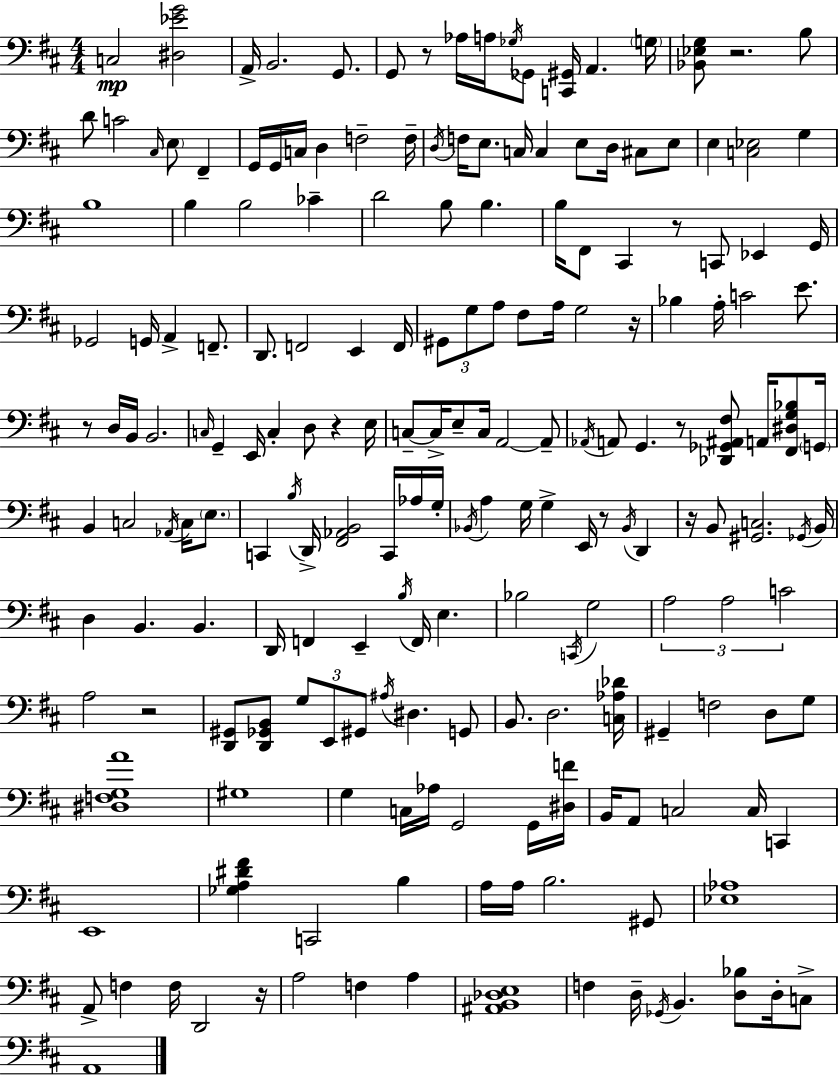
{
  \clef bass
  \numericTimeSignature
  \time 4/4
  \key d \major
  c2\mp <dis ees' g'>2 | a,16-> b,2. g,8. | g,8 r8 aes16 a16 \acciaccatura { ges16 } ges,8 <c, gis,>16 a,4. \parenthesize g16 | <bes, ees g>8 r2. b8 | \break d'8 c'2 \grace { cis16 } \parenthesize e8 fis,4-- | g,16 g,16 c16 d4 f2-- f16-- | \acciaccatura { d16 } f16 e8. c16 c4 e8 d16 cis8 e8 | e4 <c ees>2 g4 | \break b1 | b4 b2 ces'4-- | d'2 b8 b4. | b16 fis,8 cis,4 r8 c,8 ees,4 g,16 | \break ges,2 g,16 a,4-> f,8.-- | d,8. f,2 e,4 f,16 | \tuplet 3/2 { gis,8 g8 a8 } fis8 a16 g2 r16 | bes4 a16-. c'2 e'8. | \break r8 d16 b,16 b,2. | \grace { c16 } g,4-- e,16 c4-. d8 r4 e16 | c8--~ c16-> e8-- c16 a,2~ a,8-- | \acciaccatura { aes,16 } a,8 g,4. r8 <des, ges, ais, fis>8 a,16 <fis, dis g bes>8 \parenthesize g,16 | \break b,4 c2 \acciaccatura { aes,16 } c16 \parenthesize e8. | c,4 \acciaccatura { b16 } d,16-> <fis, aes, b,>2 c,16 aes16 g16-. | \acciaccatura { bes,16 } a4 g16 g4-> e,16 r8 \acciaccatura { bes,16 } d,4 | r16 b,8 <gis, c>2. \acciaccatura { ges,16 } b,16 | \break d4 b,4. b,4. | d,16 f,4 e,4-- \acciaccatura { b16 } f,16 e4. | bes2 \acciaccatura { c,16 } g2 | \tuplet 3/2 { a2 a2 c'2 } | \break a2 r2 | <d, gis,>8 <d, ges, b,>8 \tuplet 3/2 { g8 e,8 gis,8 } \acciaccatura { ais16 } dis4. g,8 | b,8. d2. <c aes des'>16 | gis,4-- f2 d8 g8 | \break <dis f g a'>1 | gis1 | g4 c16 aes16 g,2 g,16 <dis f'>16 | b,16 a,8 c2 c16 c,4 | \break e,1 | <ges a dis' fis'>4 c,2 b4 | a16 a16 b2. gis,8 | <ees aes>1 | \break a,8-> f4 f16 d,2 r16 | a2 f4 a4 | <ais, b, des e>1 | f4 d16-- \acciaccatura { ges,16 } b,4. <d bes>8 d16-. c8-> | \break a,1 | \bar "|."
}